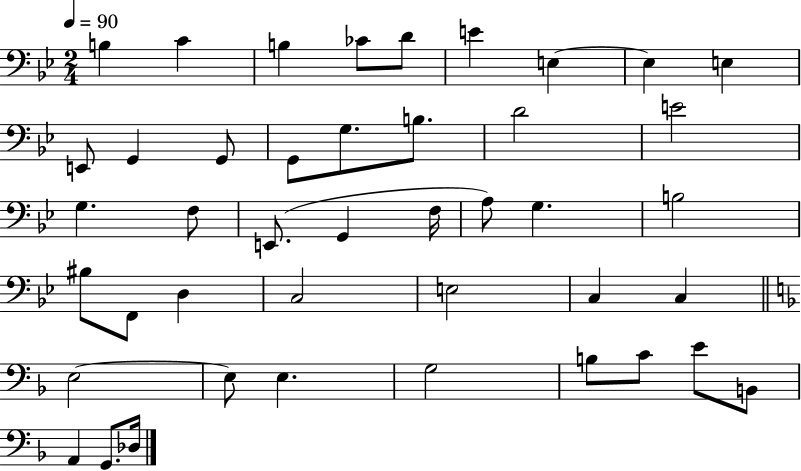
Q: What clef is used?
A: bass